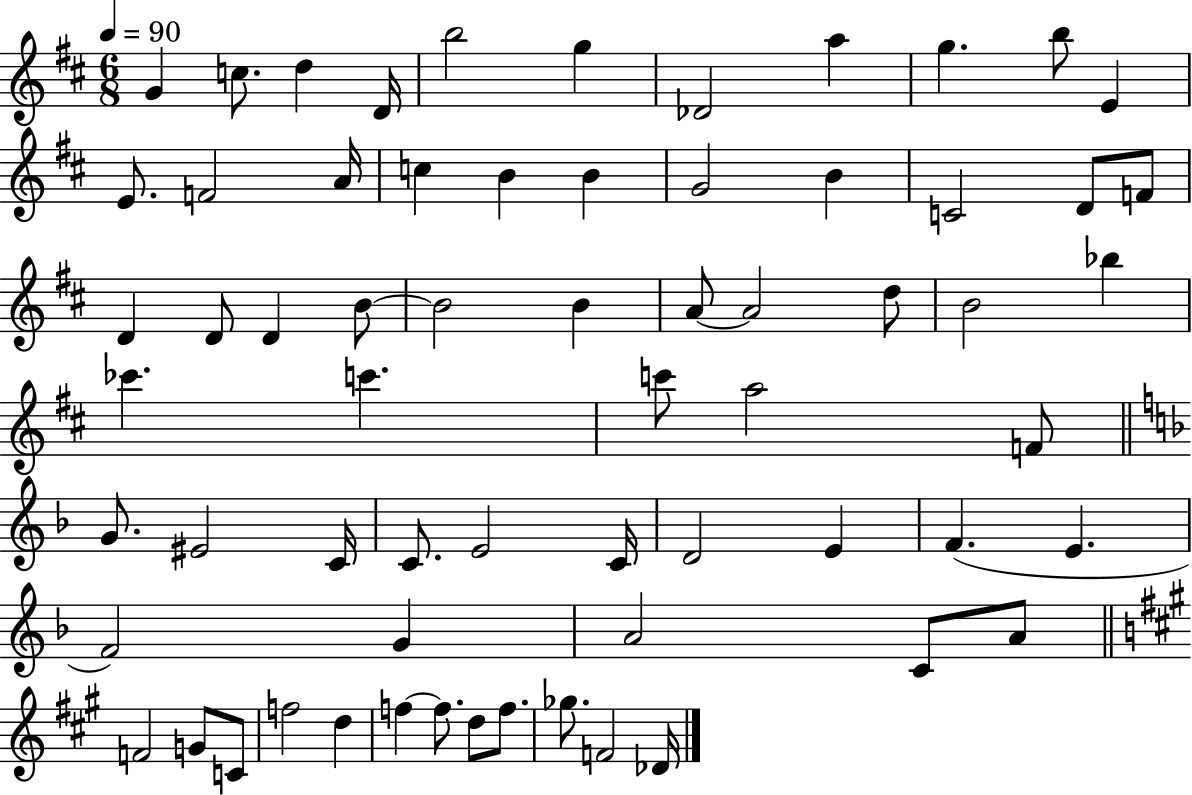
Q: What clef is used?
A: treble